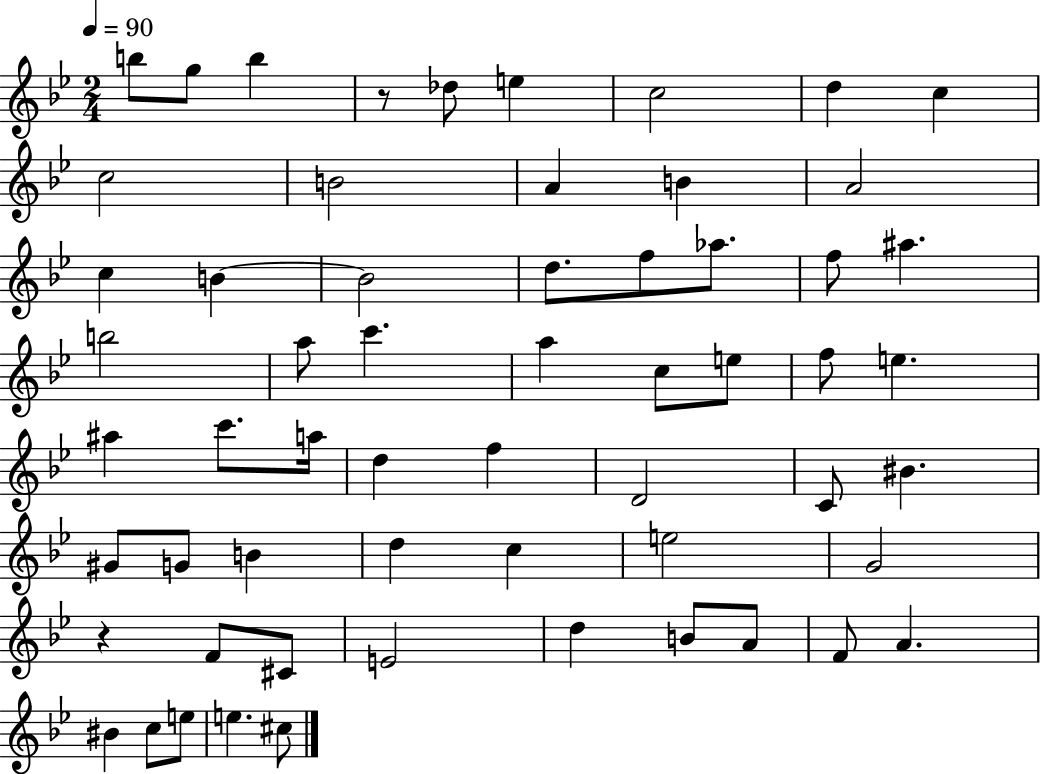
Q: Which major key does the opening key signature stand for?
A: Bb major